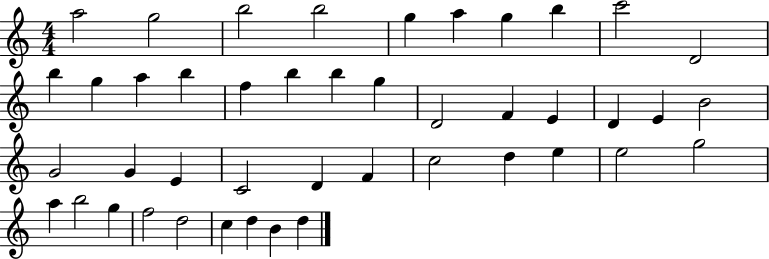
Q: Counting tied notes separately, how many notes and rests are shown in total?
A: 44